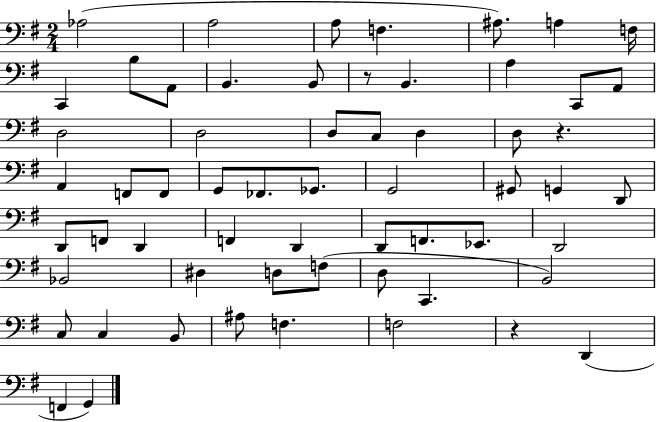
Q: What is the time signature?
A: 2/4